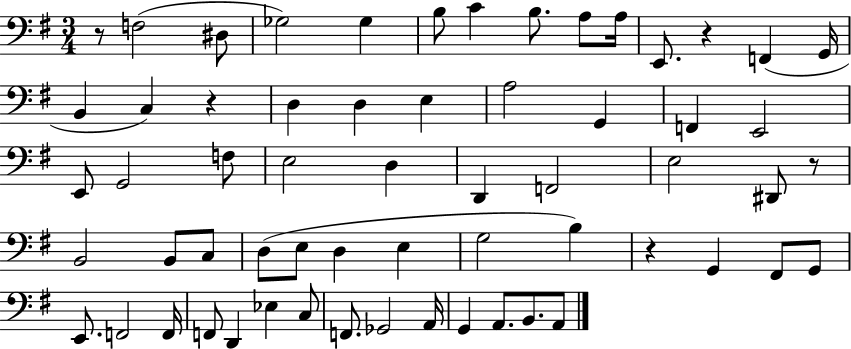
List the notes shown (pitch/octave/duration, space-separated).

R/e F3/h D#3/e Gb3/h Gb3/q B3/e C4/q B3/e. A3/e A3/s E2/e. R/q F2/q G2/s B2/q C3/q R/q D3/q D3/q E3/q A3/h G2/q F2/q E2/h E2/e G2/h F3/e E3/h D3/q D2/q F2/h E3/h D#2/e R/e B2/h B2/e C3/e D3/e E3/e D3/q E3/q G3/h B3/q R/q G2/q F#2/e G2/e E2/e. F2/h F2/s F2/e D2/q Eb3/q C3/e F2/e. Gb2/h A2/s G2/q A2/e. B2/e. A2/e